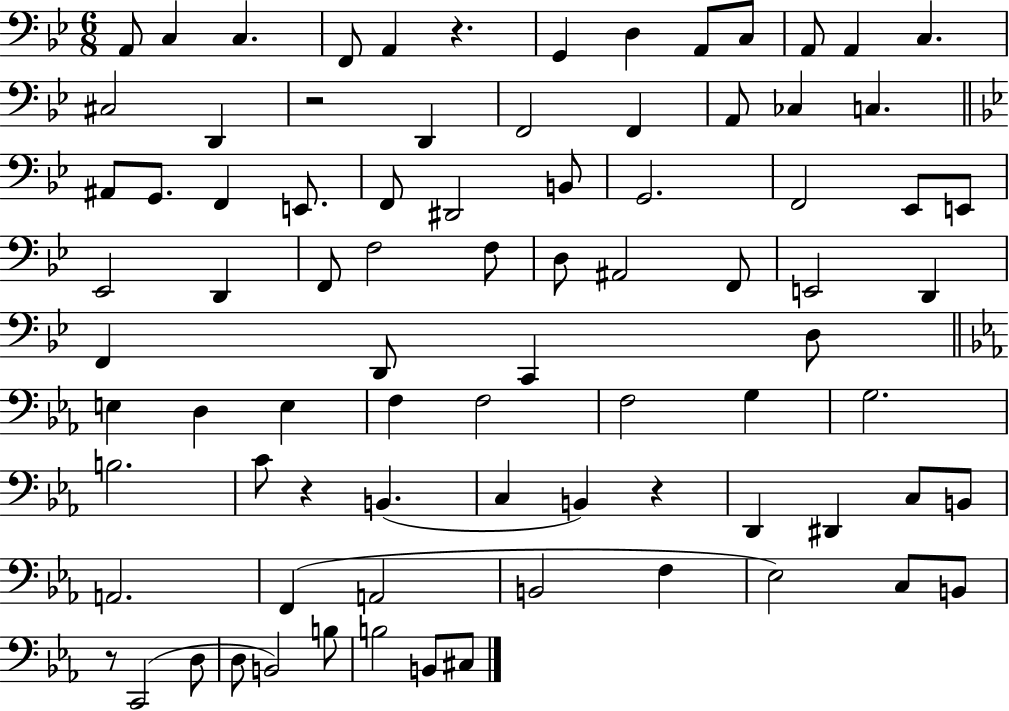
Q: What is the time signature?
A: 6/8